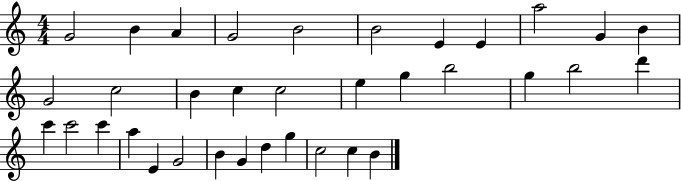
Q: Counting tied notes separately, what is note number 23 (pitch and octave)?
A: C6